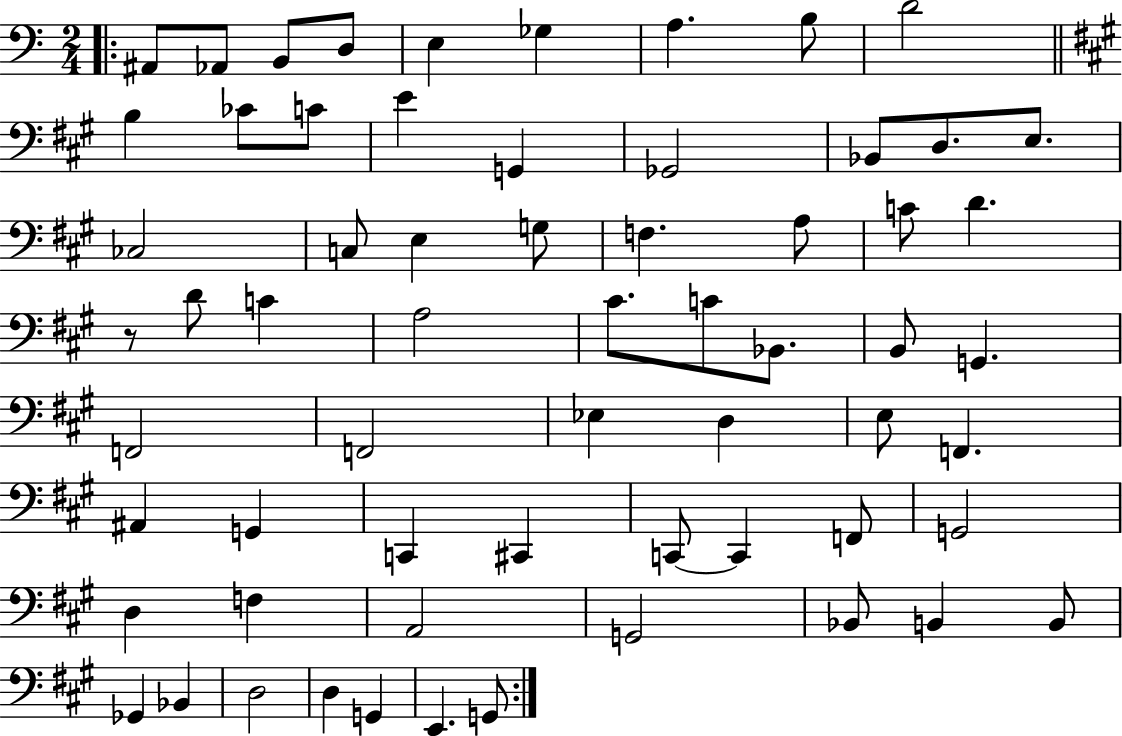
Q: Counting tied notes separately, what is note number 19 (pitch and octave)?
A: Cb3